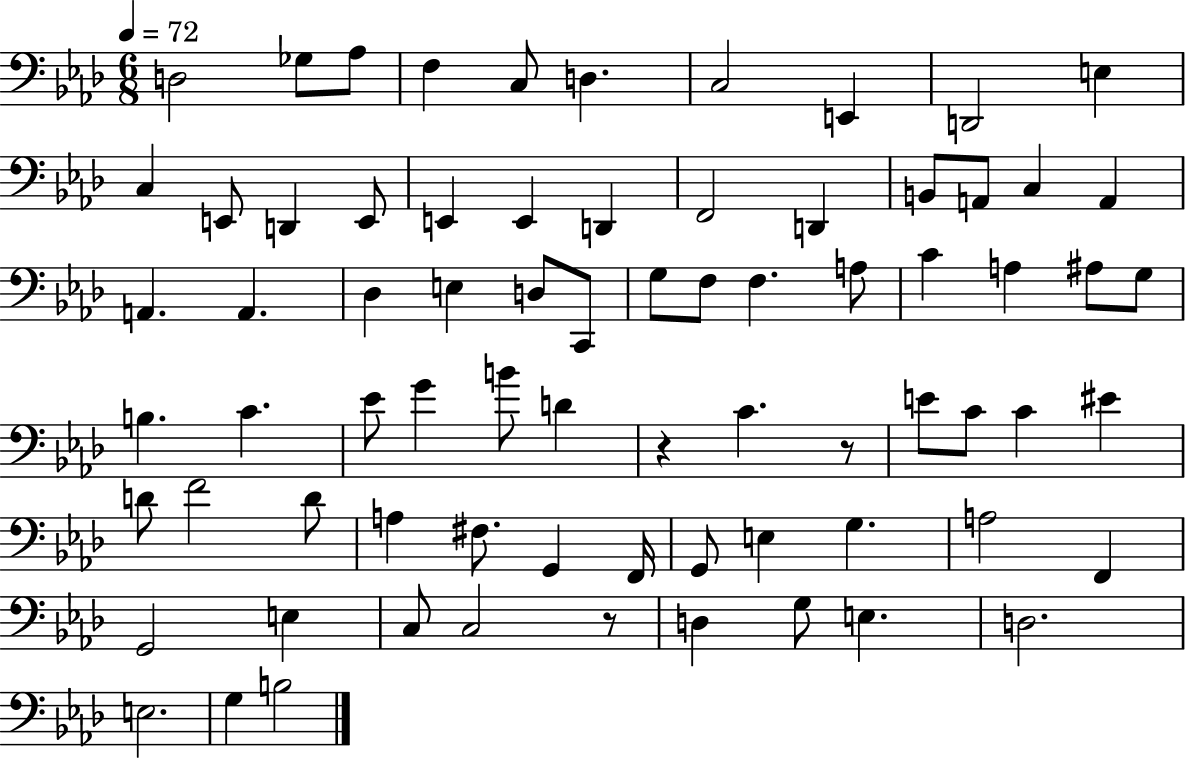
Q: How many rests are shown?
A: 3